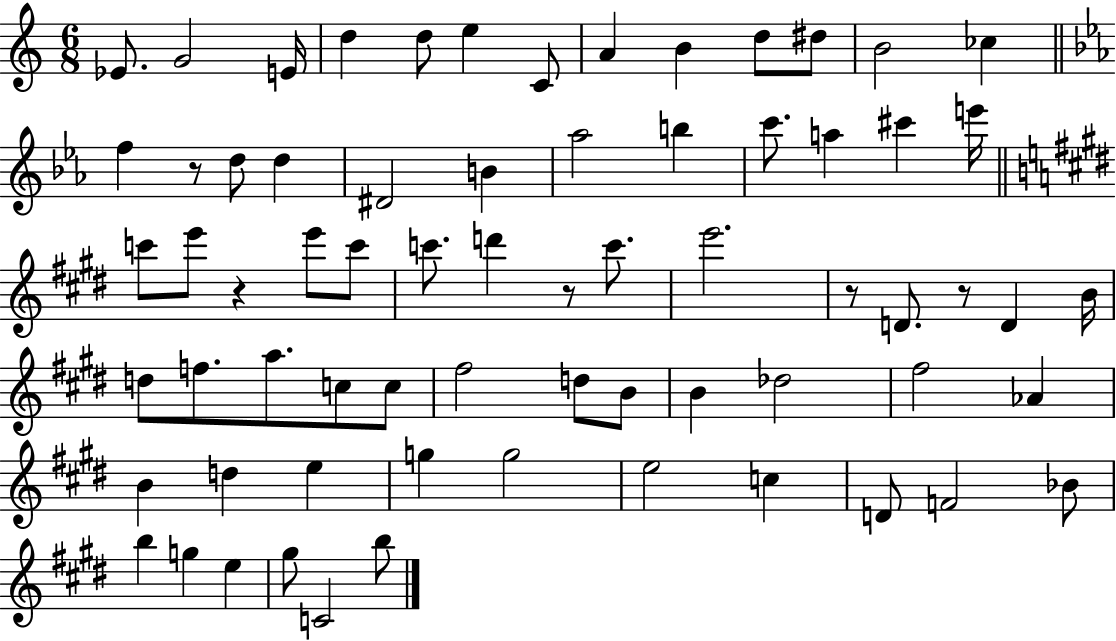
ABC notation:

X:1
T:
M:6/8
L:1/8
K:C
_E3/2 G4 =E/2 | d2 d e2 C | A2 B2 d ^d | B4 _c2 ||
K:Eb
f2 z d d2 | ^D4 =B2 | a4 =b2 | c'3/2 =a2 ^c'2 =e'/2 ||
K:E
=c' e' z2 e' =c' | =c'3/2 =d'2 z =c'3/2 | e'6 | z =D3/2 z =D2 B/2 |
=d =f3/2 a3/2 =c =c | f4 =d B | B2 _d4 | f4 _A2 |
B2 =d2 e2 | =g2 =g4 | e4 =c2 | =D =F4 _B |
b2 =g2 e2 | g =C4 b |]